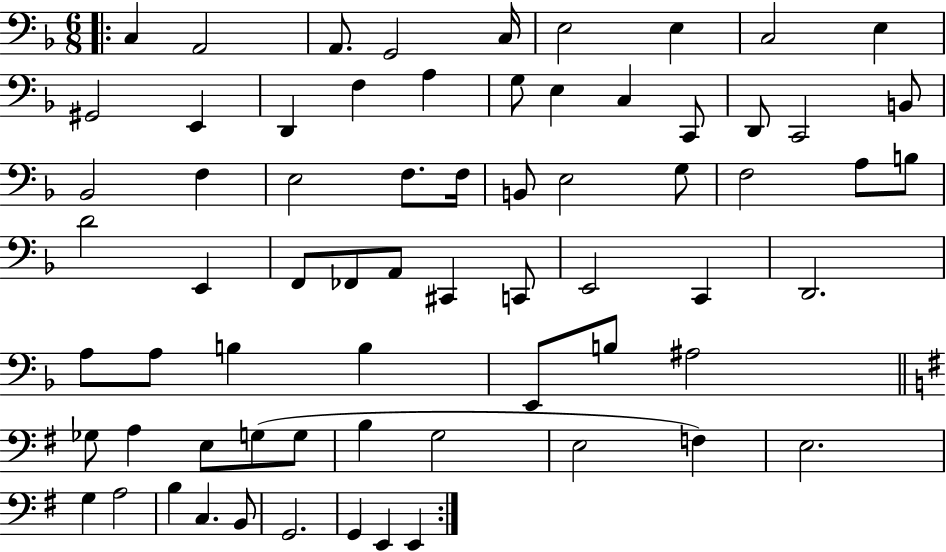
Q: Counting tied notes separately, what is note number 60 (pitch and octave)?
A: G3